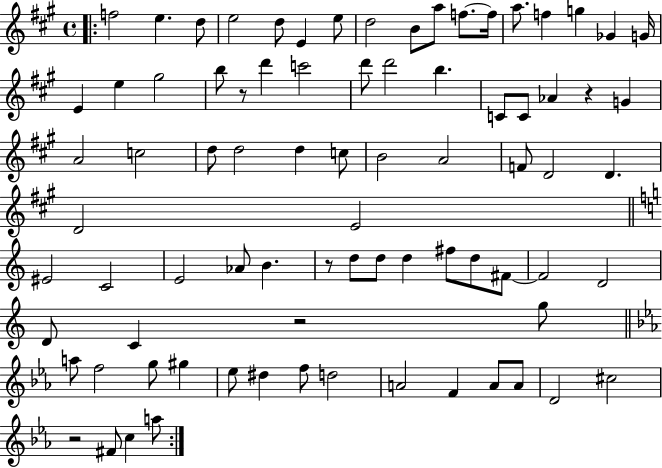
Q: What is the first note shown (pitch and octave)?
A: F5